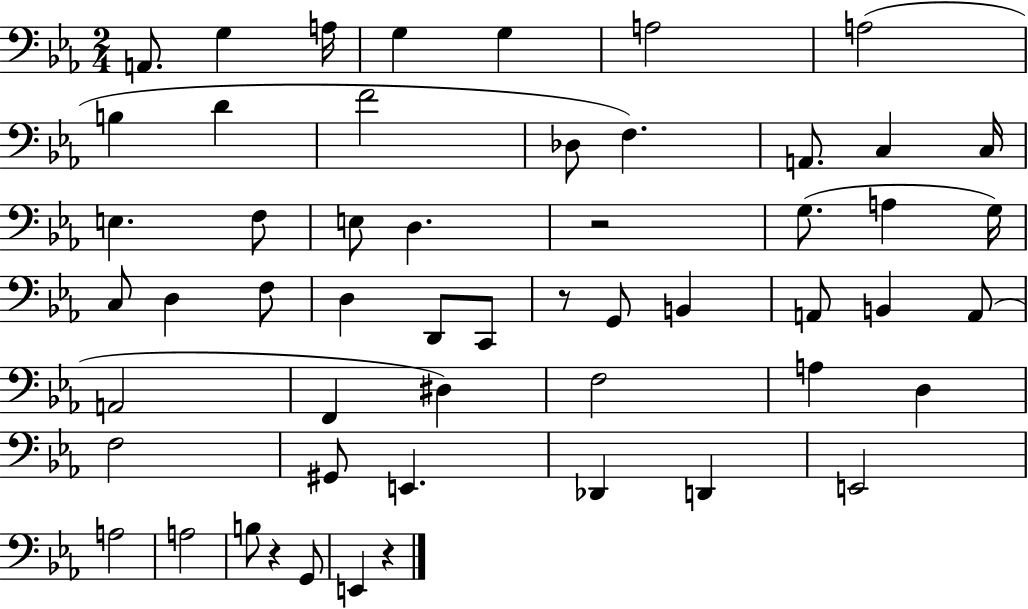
A2/e. G3/q A3/s G3/q G3/q A3/h A3/h B3/q D4/q F4/h Db3/e F3/q. A2/e. C3/q C3/s E3/q. F3/e E3/e D3/q. R/h G3/e. A3/q G3/s C3/e D3/q F3/e D3/q D2/e C2/e R/e G2/e B2/q A2/e B2/q A2/e A2/h F2/q D#3/q F3/h A3/q D3/q F3/h G#2/e E2/q. Db2/q D2/q E2/h A3/h A3/h B3/e R/q G2/e E2/q R/q